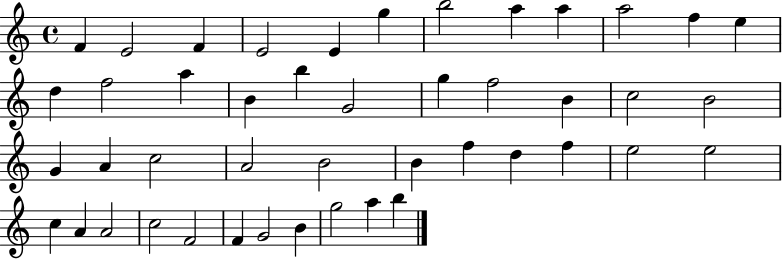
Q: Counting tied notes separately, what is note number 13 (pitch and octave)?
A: D5